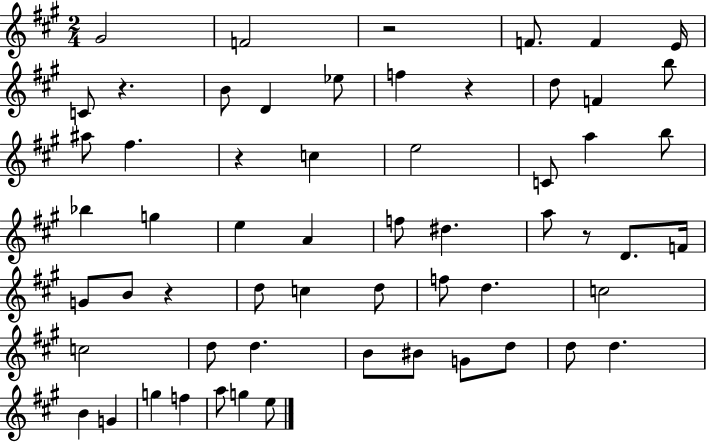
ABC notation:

X:1
T:
M:2/4
L:1/8
K:A
G4 | =F4 | z4 | =F3/2 =F2 E/2 |
=C z3 | B D2 _e | =f2 z2 | d =F2 b |
^a f3 | z2 =c2 | e4 | =C a2 b |
_b2 =g2 | e2 A2 | =f ^d3 | a z D3/2 =F/2 |
=G B z2 | d =c2 d | =f d3 | =c4 |
=c4 | d d3 | B ^B =G d | d d3 |
B2 =G2 | =g2 =f2 | a =g2 e |]